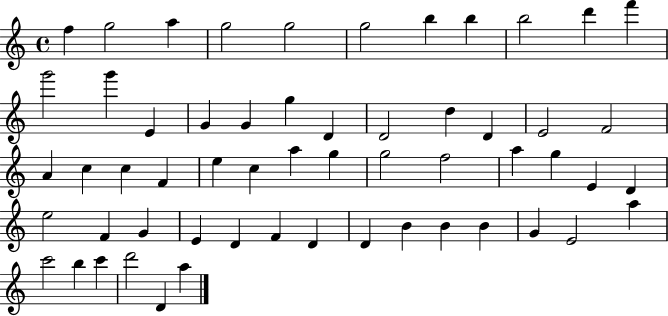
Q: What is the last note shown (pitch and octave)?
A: A5